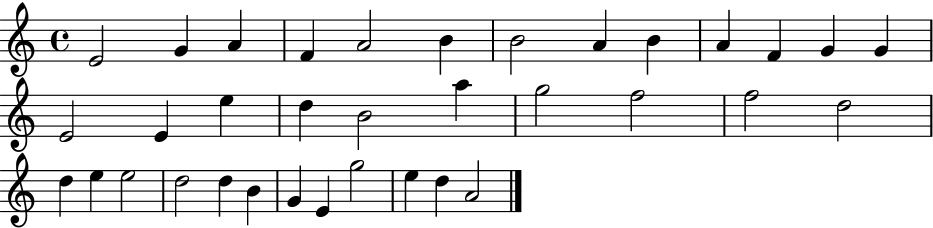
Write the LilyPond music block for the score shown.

{
  \clef treble
  \time 4/4
  \defaultTimeSignature
  \key c \major
  e'2 g'4 a'4 | f'4 a'2 b'4 | b'2 a'4 b'4 | a'4 f'4 g'4 g'4 | \break e'2 e'4 e''4 | d''4 b'2 a''4 | g''2 f''2 | f''2 d''2 | \break d''4 e''4 e''2 | d''2 d''4 b'4 | g'4 e'4 g''2 | e''4 d''4 a'2 | \break \bar "|."
}